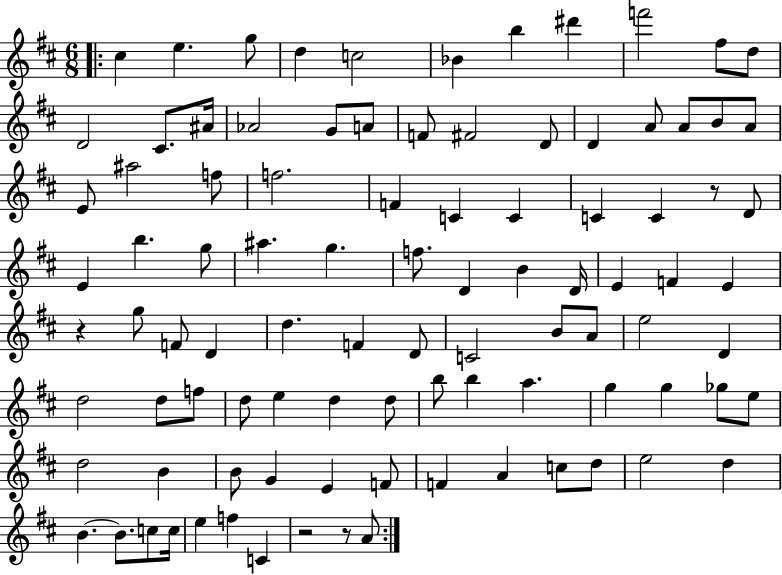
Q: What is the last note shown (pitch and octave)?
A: A4